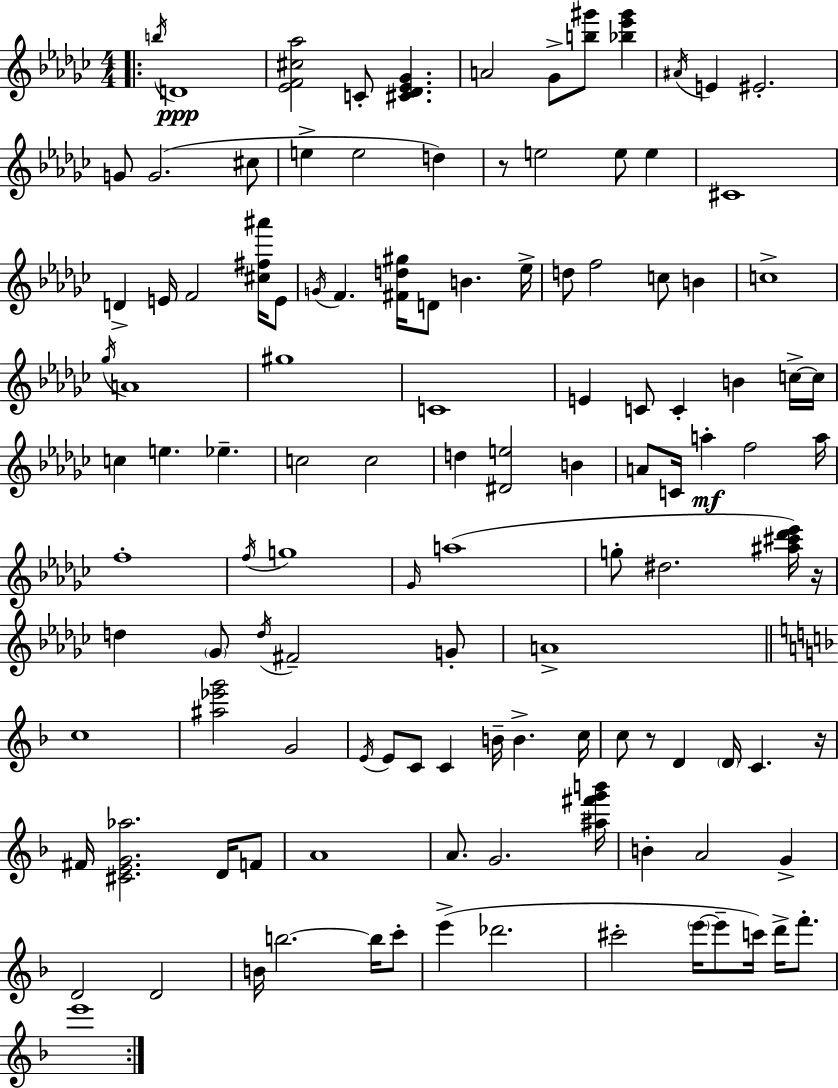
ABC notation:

X:1
T:
M:4/4
L:1/8
K:Ebm
|: {/=b/2} !ppp!=D8 | [EF^ca]4 .=C [^CDEG]3 | =A4 !accent!G [=b^g'] [_be'^g']2 | {/^A/2} =E2 .^E6 |
=G (=G6 ^c | !accent!=e2 =e4 =d2) | z =e4 =e =e2 | ^C8 |
!accent!=D2 =E/2 F4 [^c^f^a']/2 =E | {/=G/2} F3 [^F=d^g]/2 =D =B3 !accent!e/2 | =d f4 =c =B2 | !accent!=c8 |
{/g/2} =A8 | ^g8 | =C8 | =E2 =C .=C2 =B2 !accent!=c/2- =c/2 |
=c2 =e3 !tenuto!_e3 | =c4 =c4 | =d2 [^D=e]4 =B2 | =A =C/2 !mf!.=a2 f4 =a/2 |
.f8 | {/f/2} =g8 | {G/2} (=a8 | .=g ^d6 [^a^c'_d'e']/2) z/2 |
=d2 G {/=d/2} !tenuto!^F4 .=G | !accent!=A8 ||
K:F
c8 | [^a_e'g']4 G4 | {/E/2} E C C2 !tenuto!=B/2 !accent!=B3 c/2 | c z D2 D/2 C3 z/2 |
^F/2 [^CEG_a]6 D/2 =F | A8 | A3/2 G6 [^a^f'g'=b']/2 | .=B2 A4 !accent!G2 |
D4 D4 | =B/2 =b6- =b/2 .c' | (!accent!e'2 _d'6 | .^c'4 e'/2- !tenuto!e' =c'/2) !accent!d'/2 .f'3/2 |
e'8 :|